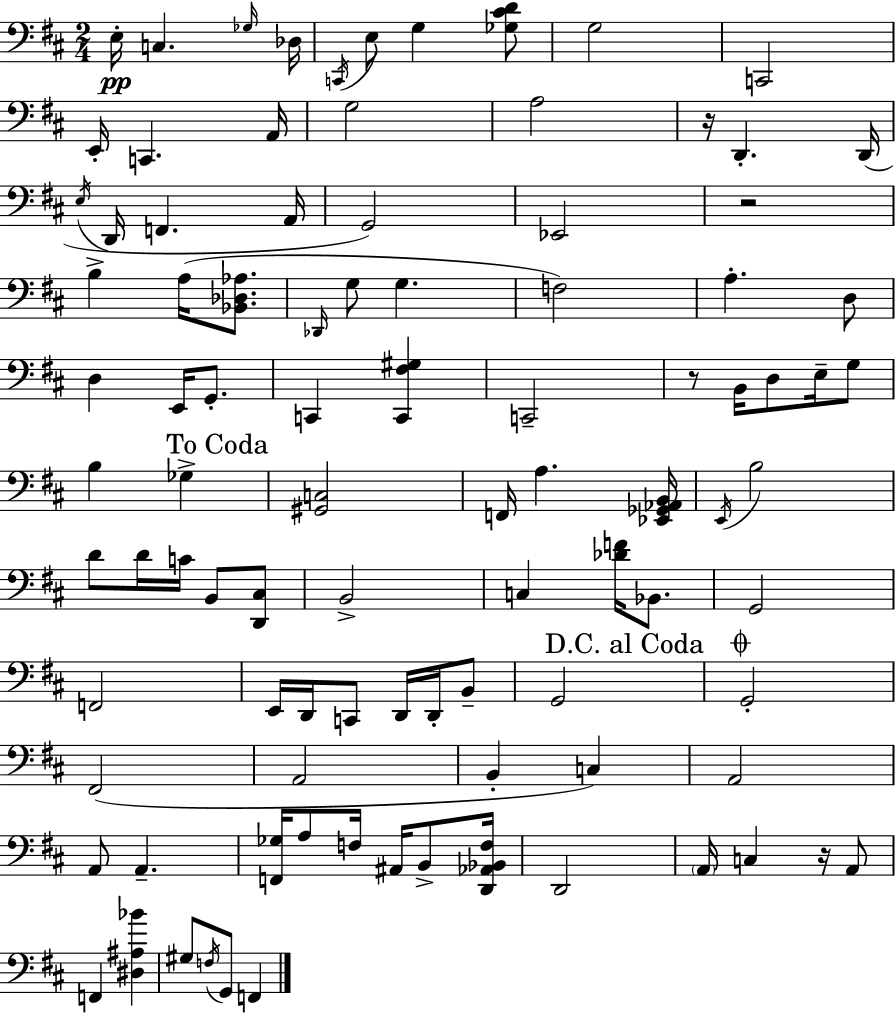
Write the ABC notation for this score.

X:1
T:
M:2/4
L:1/8
K:D clef=bass
!pp!.E,/2 =C,3 {_G,/2} _D,/2 | {/=C,,/2} E, G,2 [_G,^CD] | G,4 | =C,,4 |
.E,,/2 =C,,3 A,,/2 | G,4 | A,4 | z/2 .D,,3 (D,,/2 |
{/E,/2} D,,/2 =F,,3 A,,/2 | G,,4) | _E,,4 | z4 |
!accent!B,2 (A,/2 [_B,,_D,_A,]3/2 | {_D,,/2} G, G,3 | =F,4) | .A,3 D, |
D,2 E,,/2 .G,,3/2 | =C,,2 [=C,,F,^G,]2 | !tenuto!=C,,4 | z B,,/2 D, !tenuto!E,/2 G, |
B,2 !accent!_G,2 "^To Coda"| [^G,,=C,]4 | =F,,/2 A,3 [_E,,_G,,_A,,B,,]/2 | {/E,,/2} B,4 |
D D/2 =C/2 B,, [D,,^C,] | !accent!B,,4 | =C,2 [_D=F]/2 _B,,3/2 | G,,4 |
=F,,4 | E,,/2 D,,/2 =C,, D,,/2 .D,,/2 !tenuto!B,, | G,,4 "^D.C. al Coda"| !coda!.G,,4 |
(F,,4 | A,,4 | .B,,2 =C,2) | A,,4 |
A,, !tenuto!A,,3 | [=F,,_G,]/2 A, =F,/2 ^A,,/2 !accent!B,, [D,,_A,,_B,,=F,]/2 | D,,4 | A,,/2 =C,2 z/2 A,, |
=F,,2 [^D,^A,_B]2 | ^G, {/=F,/2} =G,, =F,,2 |]